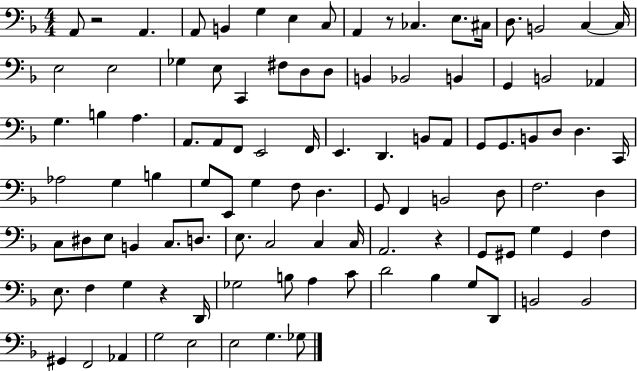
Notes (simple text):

A2/e R/h A2/q. A2/e B2/q G3/q E3/q C3/e A2/q R/e Cb3/q. E3/e. C#3/s D3/e. B2/h C3/q C3/s E3/h E3/h Gb3/q E3/e C2/q F#3/e D3/e D3/e B2/q Bb2/h B2/q G2/q B2/h Ab2/q G3/q. B3/q A3/q. A2/e. A2/e F2/e E2/h F2/s E2/q. D2/q. B2/e A2/e G2/e G2/e. B2/e D3/e D3/q. C2/s Ab3/h G3/q B3/q G3/e E2/e G3/q F3/e D3/q. G2/e F2/q B2/h D3/e F3/h. D3/q C3/e D#3/e E3/e B2/q C3/e. D3/e. E3/e. C3/h C3/q C3/s A2/h. R/q G2/e G#2/e G3/q G#2/q F3/q E3/e. F3/q G3/q R/q D2/s Gb3/h B3/e A3/q C4/e D4/h Bb3/q G3/e D2/e B2/h B2/h G#2/q F2/h Ab2/q G3/h E3/h E3/h G3/q. Gb3/e